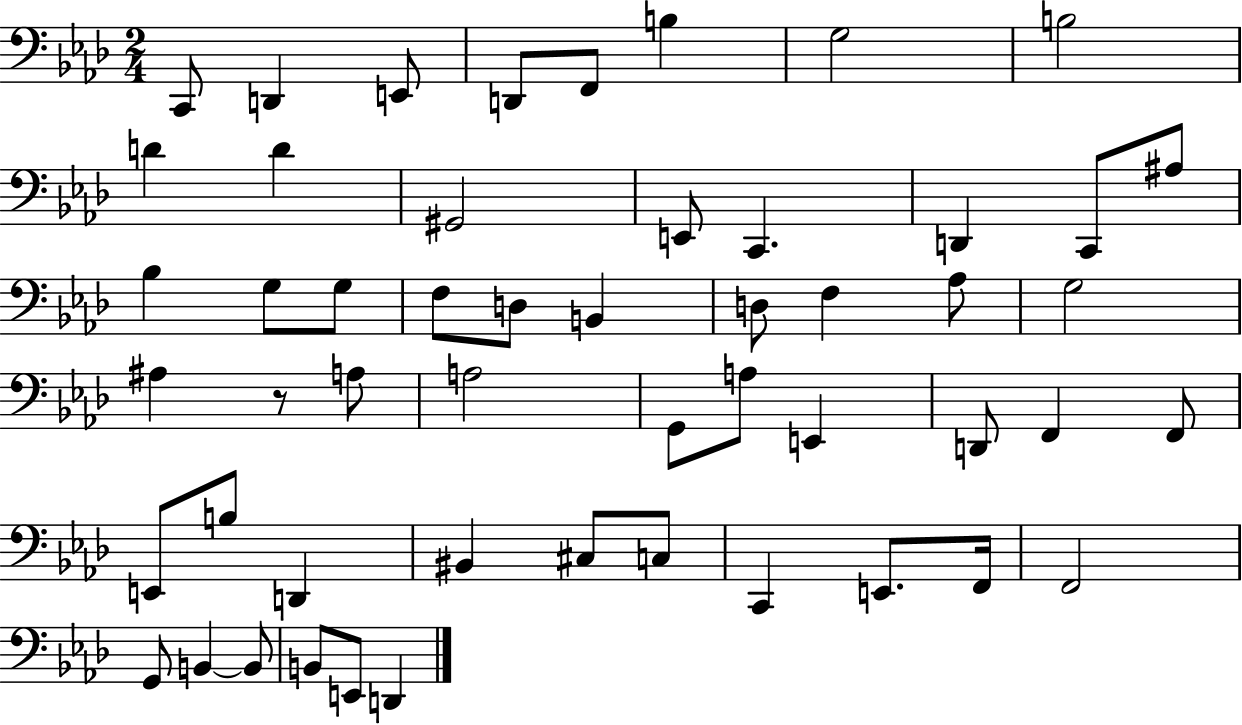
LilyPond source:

{
  \clef bass
  \numericTimeSignature
  \time 2/4
  \key aes \major
  c,8 d,4 e,8 | d,8 f,8 b4 | g2 | b2 | \break d'4 d'4 | gis,2 | e,8 c,4. | d,4 c,8 ais8 | \break bes4 g8 g8 | f8 d8 b,4 | d8 f4 aes8 | g2 | \break ais4 r8 a8 | a2 | g,8 a8 e,4 | d,8 f,4 f,8 | \break e,8 b8 d,4 | bis,4 cis8 c8 | c,4 e,8. f,16 | f,2 | \break g,8 b,4~ b,8 | b,8 e,8 d,4 | \bar "|."
}